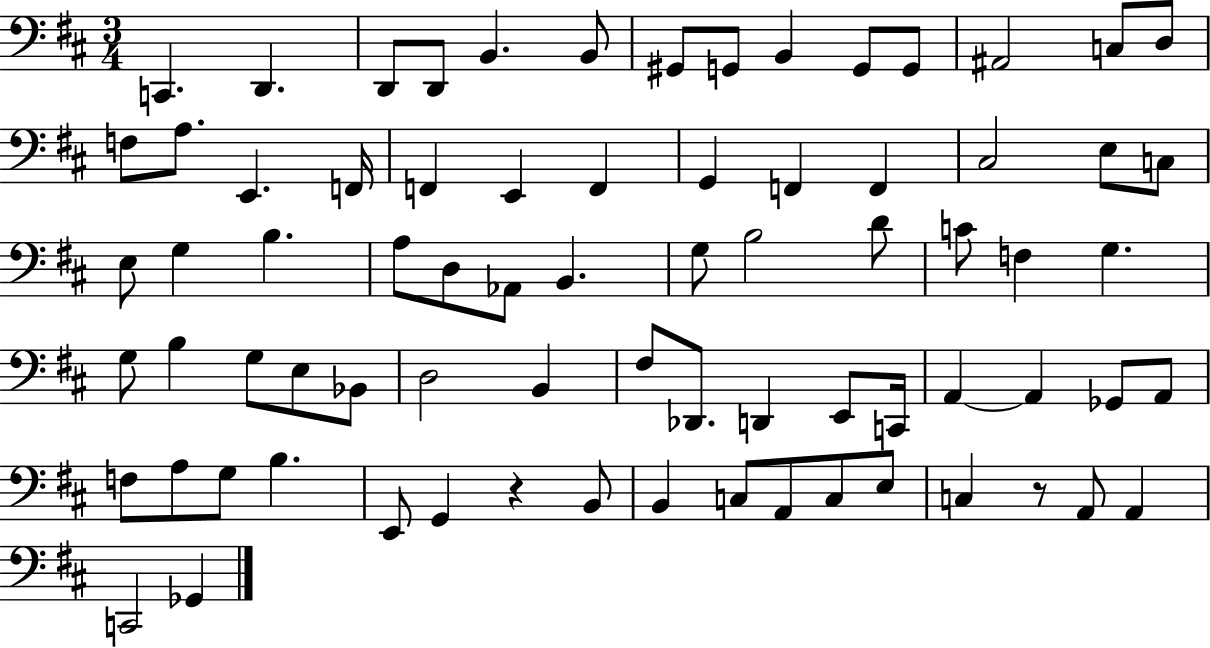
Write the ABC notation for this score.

X:1
T:
M:3/4
L:1/8
K:D clef=bass
=C,,3 D,,3 | D,, D,, B,,3 B,, | ^G,, =G,, B,,2 =G,, =G,, | ^A,,4 =C, D, |
=F, A,3/2 E,,3 =F,,/2 | =F,,2 E,,2 =F,,2 | G,,2 =F,,2 =F,,2 | C,4 E, =C, |
E, G,2 B,3 | A, D, _A,, B,,3 | G, B,4 D | =C =F,2 G,3 |
G, B,2 G, E, _B,, | D,4 B,,2 | F, _D,,3/2 =D,,2 E,, =C,,/2 | A,,2- A,,2 _G,, A,, |
=F, A, G, B,3 | E,, G,,2 z2 B,, | B,,2 =C, A,, =C, E, | =C,2 z A,, A,,2 |
=C,,4 _G,,2 |]